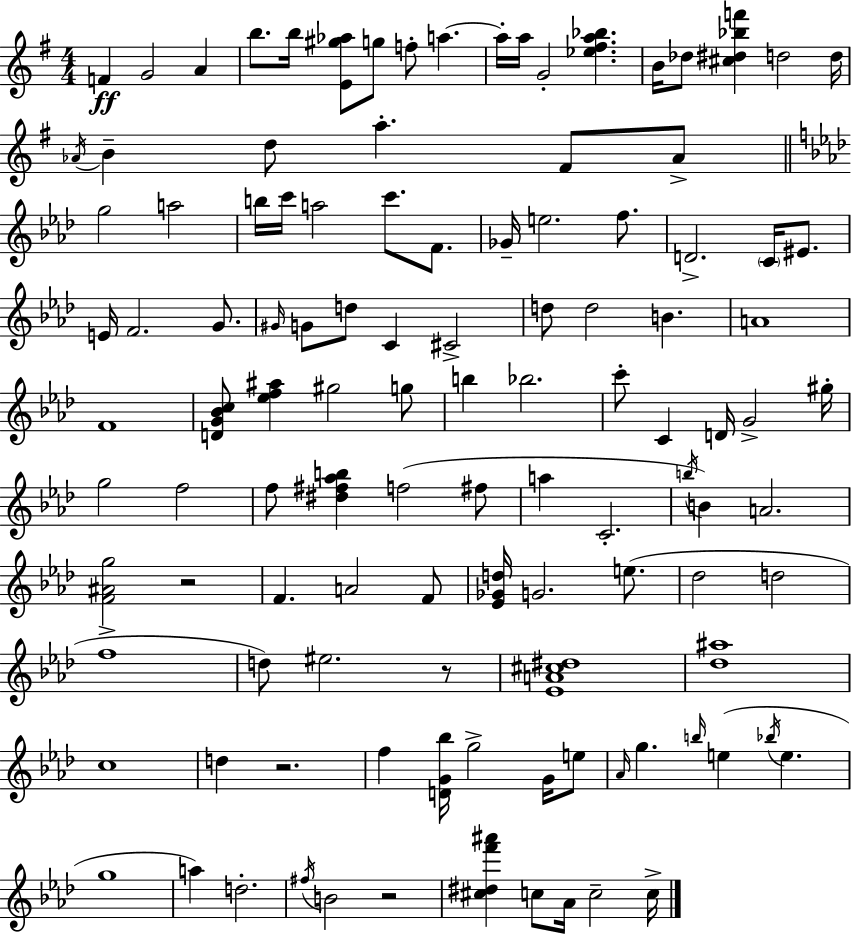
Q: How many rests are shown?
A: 4